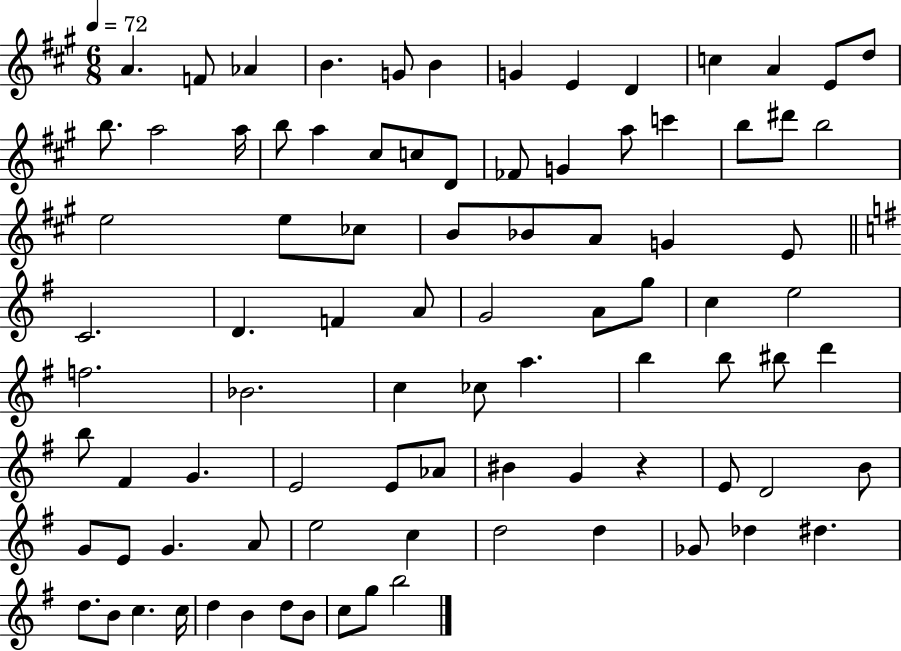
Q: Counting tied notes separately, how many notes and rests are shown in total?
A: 88